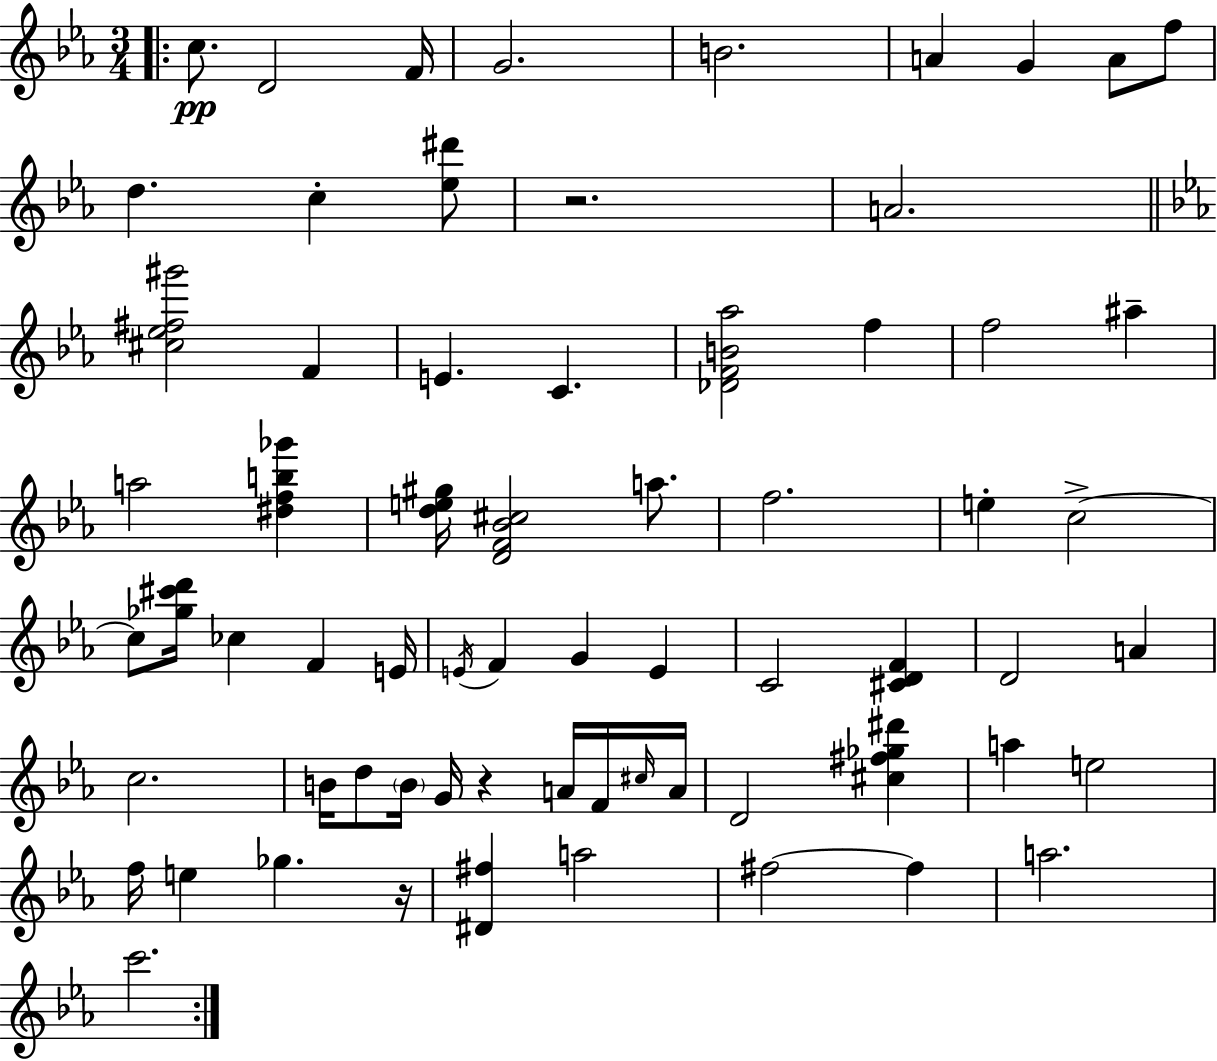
X:1
T:
M:3/4
L:1/8
K:Eb
|: !pp!c3/2 D4 F/2 | G6 | =B6 | =A2 G2 =A f |
d3 .c2 [e^d'] | z6 | =A6 ||
K:Cm
[^ce^f^g']4 =F2 | =E3 C3 | [_DF=Ba]4 f2 | f4 !tenuto!^a2 |
=a4 [^df=b_g']2 | [d=e^g]/2 [DFB^c]4 =a3/2 | f6 | .=e2 !accent!c4- |
c [_g^c'd']/2 _c2 F2 =E/2 | {/=E/2} F2 G2 =E2 | C4 [^CDF]2 | D4 =A2 |
c6 | =B/2 d =B/2 G/2 z2 =A/2 F/2 {^c/2} =A/2 | D4 [^c^f_g^d']2 | =a2 =e4 |
f/2 =e2 _g3 z/2 | [^D^f]2 =a4 | ^f4- ^f2 | =a6 |
c'6 :|